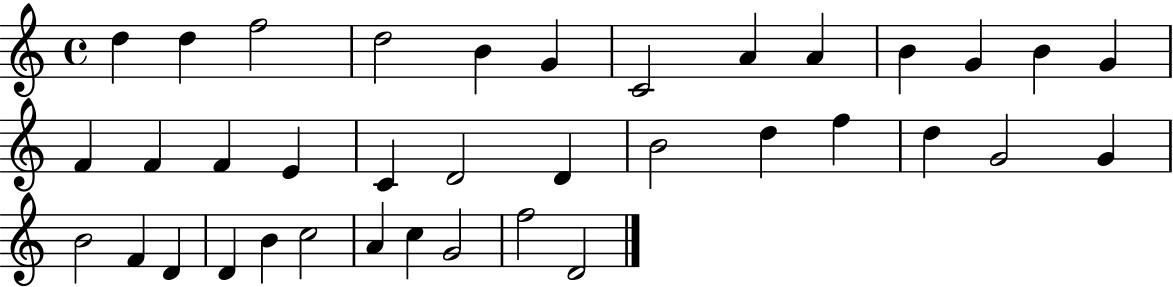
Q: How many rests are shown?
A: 0